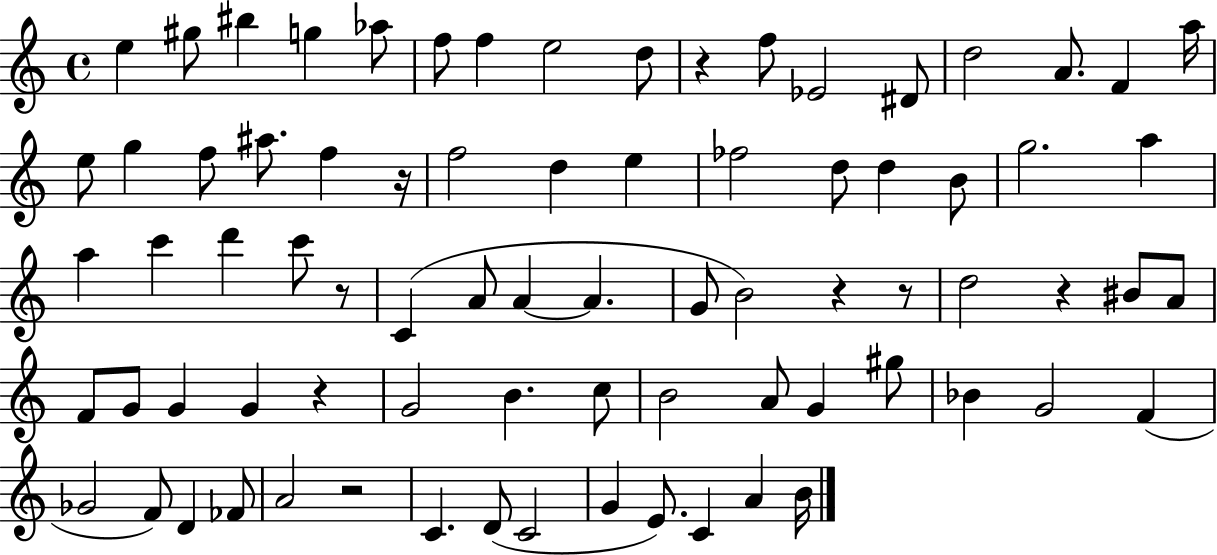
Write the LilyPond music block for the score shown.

{
  \clef treble
  \time 4/4
  \defaultTimeSignature
  \key c \major
  e''4 gis''8 bis''4 g''4 aes''8 | f''8 f''4 e''2 d''8 | r4 f''8 ees'2 dis'8 | d''2 a'8. f'4 a''16 | \break e''8 g''4 f''8 ais''8. f''4 r16 | f''2 d''4 e''4 | fes''2 d''8 d''4 b'8 | g''2. a''4 | \break a''4 c'''4 d'''4 c'''8 r8 | c'4( a'8 a'4~ a'4. | g'8 b'2) r4 r8 | d''2 r4 bis'8 a'8 | \break f'8 g'8 g'4 g'4 r4 | g'2 b'4. c''8 | b'2 a'8 g'4 gis''8 | bes'4 g'2 f'4( | \break ges'2 f'8) d'4 fes'8 | a'2 r2 | c'4. d'8( c'2 | g'4 e'8.) c'4 a'4 b'16 | \break \bar "|."
}